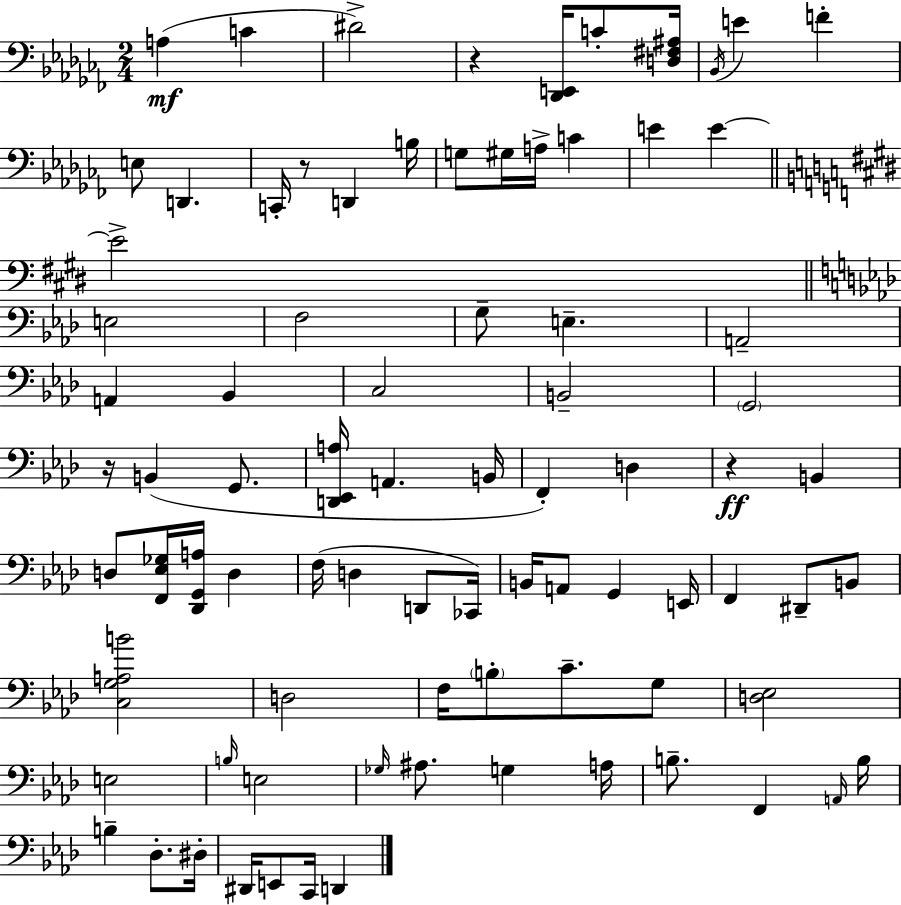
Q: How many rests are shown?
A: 4